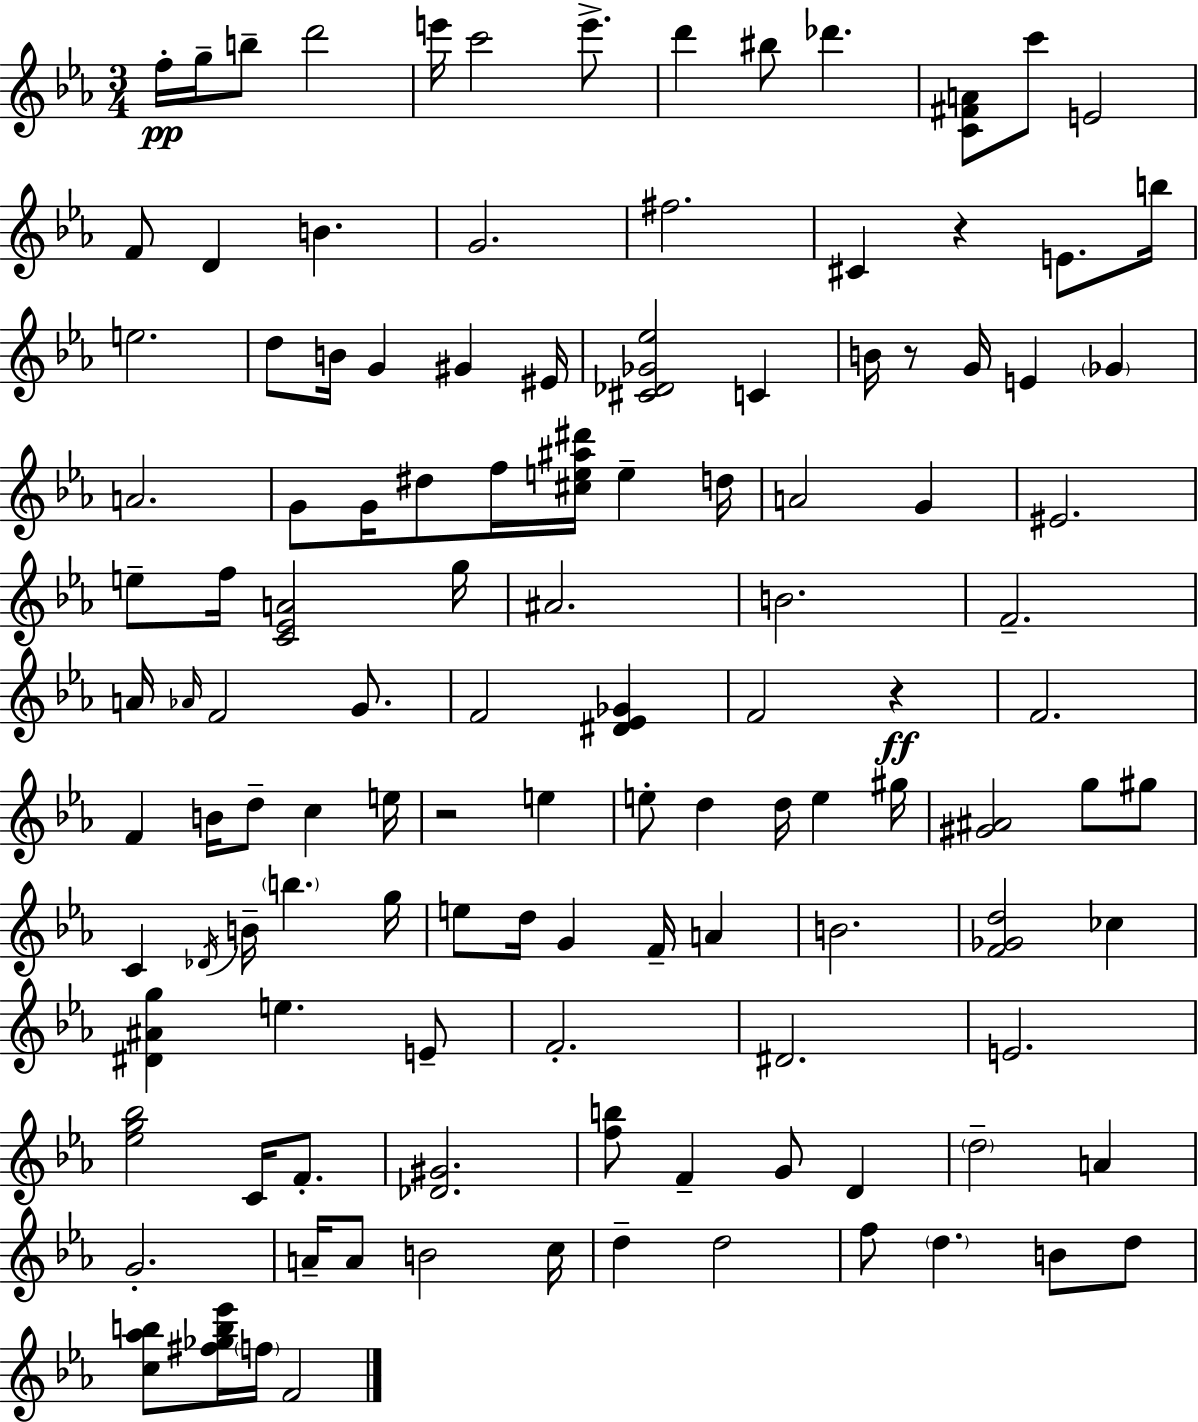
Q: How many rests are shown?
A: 4